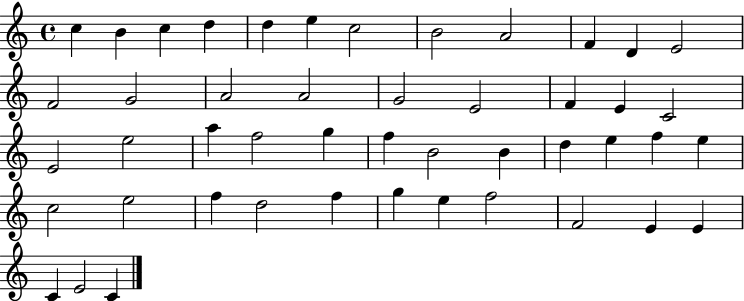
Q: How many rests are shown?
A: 0